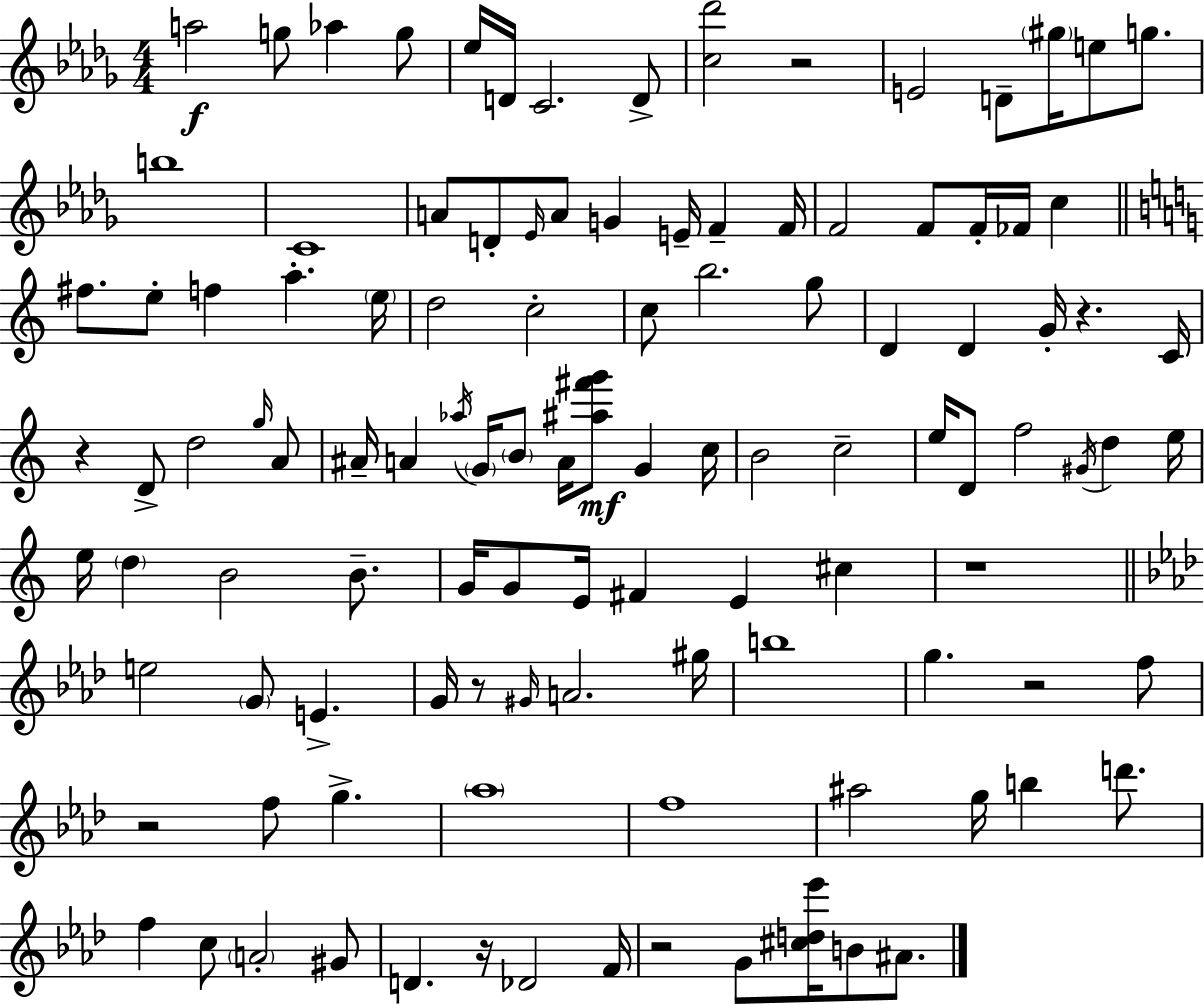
X:1
T:
M:4/4
L:1/8
K:Bbm
!f!=a4 =g _a2 =g | e/2 =D/2 C6 !accent!=D | [cd']4 z4 | =E4 !tenuto!=D ^g/2 =e =g3/2 |
=b8 | C8 | =A .=D {E/2} =A =G2 !tenuto!=E/2 !tenuto!F2 F/2 | F4 F .F/2 _F/2 c2 ||
K:Am
^f3/2 .e =f2 .a3 e/2 | d4 .c4 | c b6 g | D2 D2 .G/2 z3 C/2 |
z2 !accent!D d4 {g/2} A | !tenuto!^A/2 =A2 {/_a/2} G/2 B =A/2 !mf![^a^f'g'] G2 c/2 | B4 !tenuto!c4 | e/2 D f4 {/^G/2} d2 e/2 |
e/2 d2 B4 !tenuto!B3/2 | G/2 G E/2 ^F2 E2 ^c2 | z8 ||
K:Ab
=e4 G !accent!=E3 | G/2 z {^G/2} =A6 ^g/2 | =b8 | g3 z4 f |
z4 f !accent!g3 | a8 | f8 | ^a4 g/2 =b2 =d'3/2 |
f2 c .=A4 ^G | =D3 z/2 _D4 F/2 | z4 G [^c=de']/2 =B ^A3/2 |]